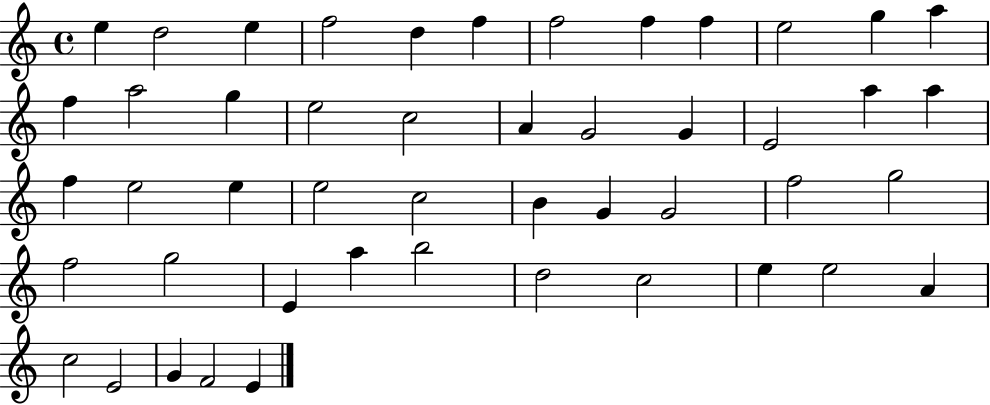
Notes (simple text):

E5/q D5/h E5/q F5/h D5/q F5/q F5/h F5/q F5/q E5/h G5/q A5/q F5/q A5/h G5/q E5/h C5/h A4/q G4/h G4/q E4/h A5/q A5/q F5/q E5/h E5/q E5/h C5/h B4/q G4/q G4/h F5/h G5/h F5/h G5/h E4/q A5/q B5/h D5/h C5/h E5/q E5/h A4/q C5/h E4/h G4/q F4/h E4/q